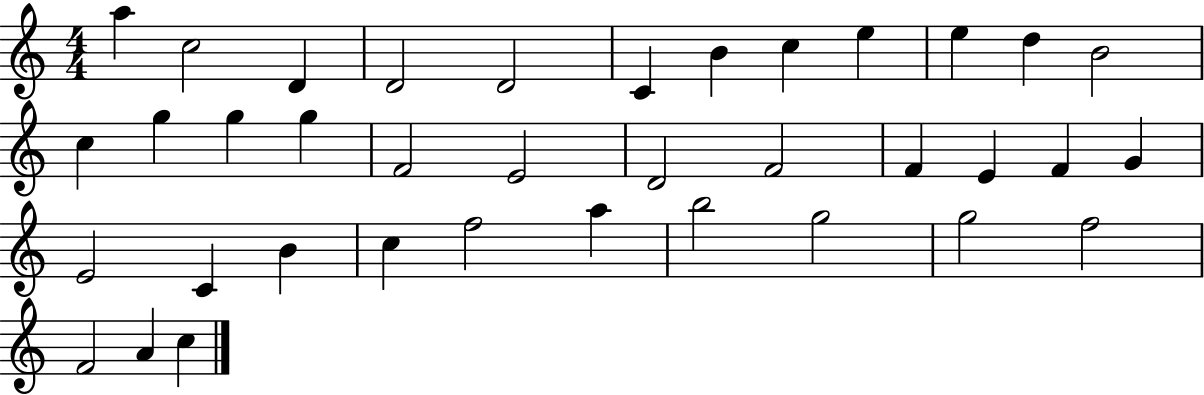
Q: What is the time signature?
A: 4/4